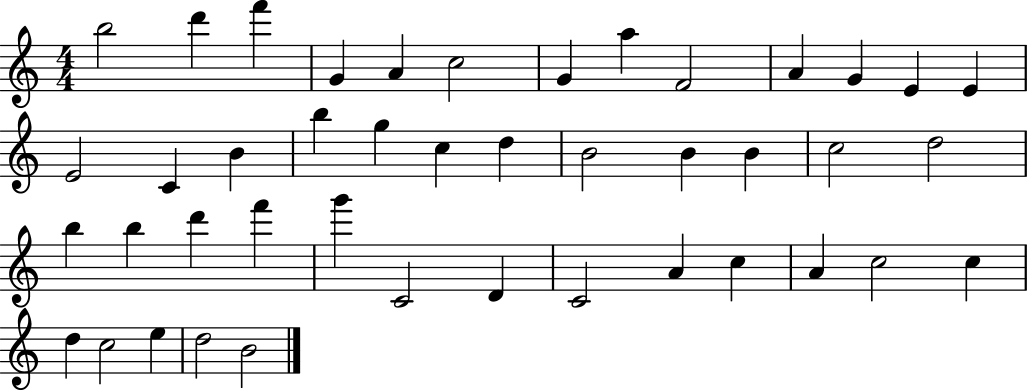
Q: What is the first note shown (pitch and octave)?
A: B5